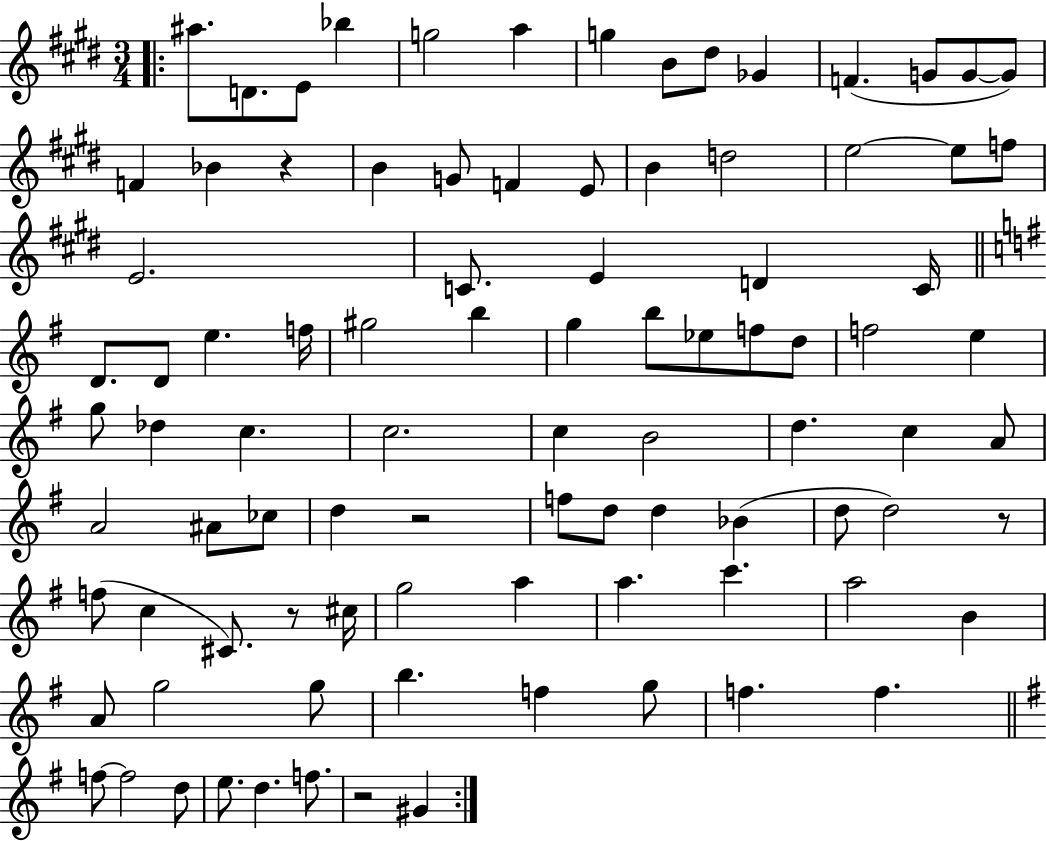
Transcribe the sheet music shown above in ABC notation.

X:1
T:
M:3/4
L:1/8
K:E
|: ^a3/2 =D3/2 E _b2 | =g4 a2 | =g2 B d _G2 | (=F3 =G =G- =G) |
=F2 _B2 z2 | B2 =G =F2 E | B2 =d4 | e4- e =f |
E6 | =C3/2 E2 =D2 =C/2 ||
K:Em
D3/2 D e3 =f/2 | ^g4 b2 | g2 b _e =f d | =f4 e2 |
g _d2 c3 | c6 | c2 B4 | d3 c2 A |
A4 ^A _c | d2 z4 | =f d d2 (_B2 | d d4) z |
(=f c2 ^C3/2) z ^c/2 | g4 a2 | a3 c'3 | a4 B2 |
A g4 g | b3 =f2 g | =f3 =f3 ||
K:Em
=f- =f4 d | e3/2 d3 =f3/2 | z4 ^G2 :|